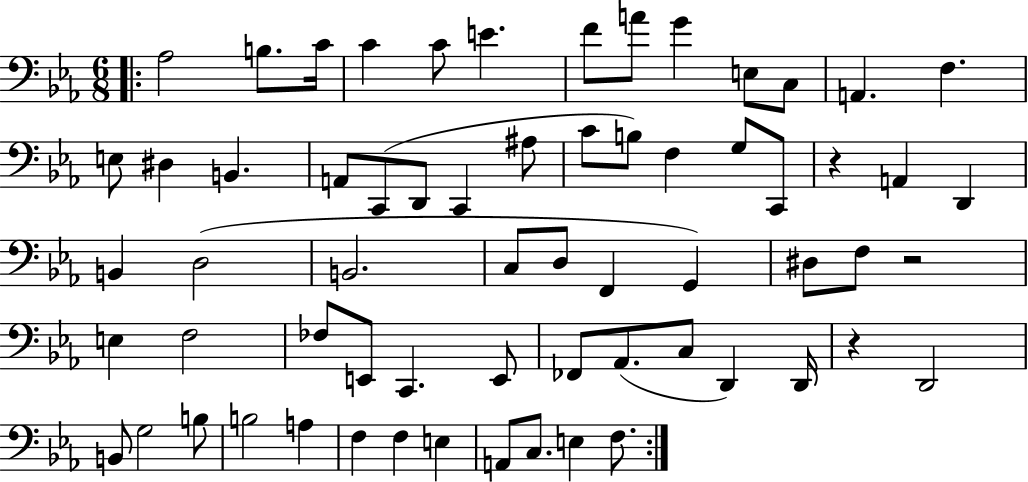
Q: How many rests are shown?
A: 3